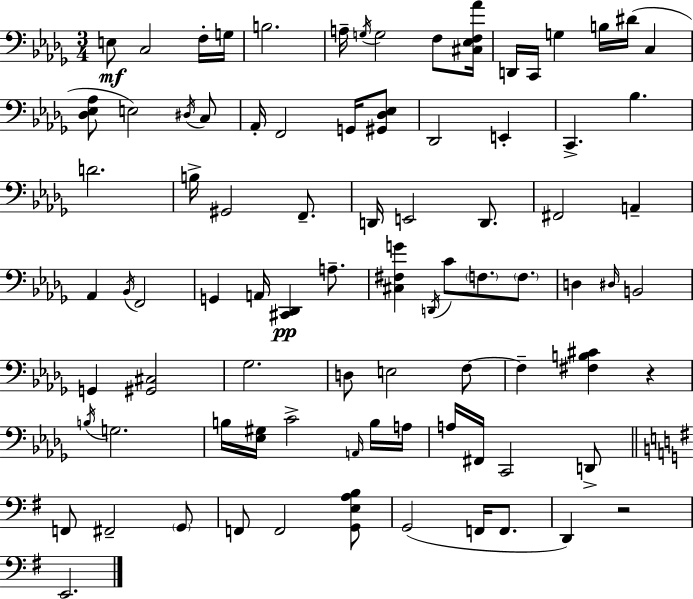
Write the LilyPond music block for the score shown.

{
  \clef bass
  \numericTimeSignature
  \time 3/4
  \key bes \minor
  e8\mf c2 f16-. g16 | b2. | a16-- \acciaccatura { g16 } g2 f8 <cis ees f aes'>16 | d,16 c,16 g4 b16 dis'16( c4 | \break <des ees aes>8 e2) \acciaccatura { dis16 } c8 | aes,16-. f,2 g,16 <gis, des ees>8 | des,2 e,4-. | c,4.-> bes4. | \break d'2. | b16-> gis,2 f,8.-- | d,16 e,2 d,8. | fis,2 a,4-- | \break aes,4 \acciaccatura { bes,16 } f,2 | g,4 a,16 <cis, des,>4\pp a8.-- | <cis fis g'>4 \acciaccatura { d,16 } c'8 \parenthesize f8. \parenthesize f8. | d4 \grace { dis16 } b,2 | \break g,4 <gis, cis>2 | ges2. | d8 e2 f8~ | f4-- <fis b cis'>4 r4 | \break \acciaccatura { b16 } g2. | b16 <ees gis>16 c'2-> \grace { a,16 } b16 a16 | a16 fis,16 c,2 d,8-> | \bar "||" \break \key e \minor f,8 fis,2-- \parenthesize g,8 | f,8 f,2 <g, e a b>8 | g,2( f,16 f,8. | d,4) r2 | \break e,2. | \bar "|."
}